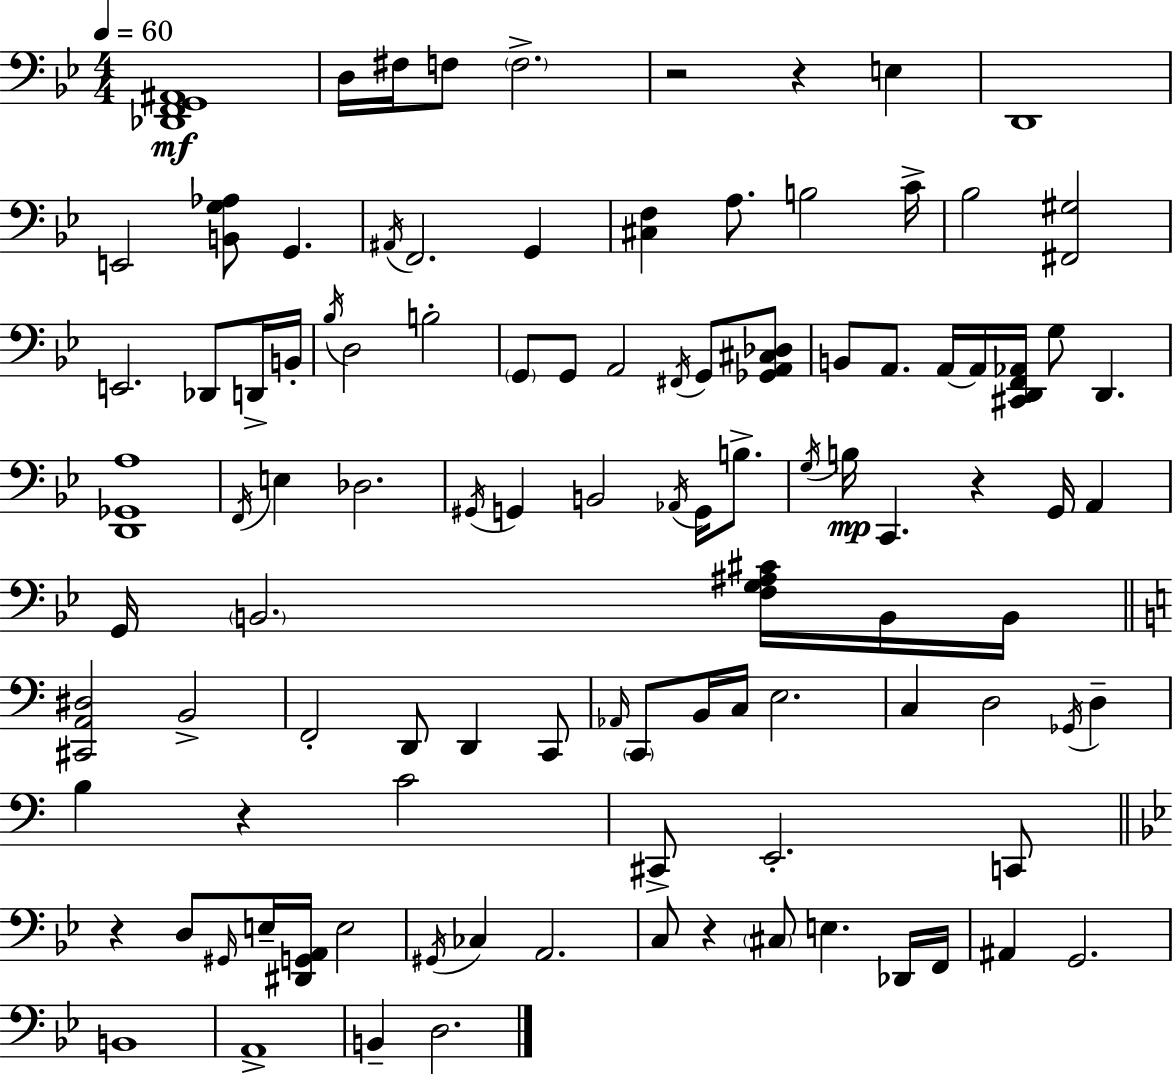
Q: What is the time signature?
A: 4/4